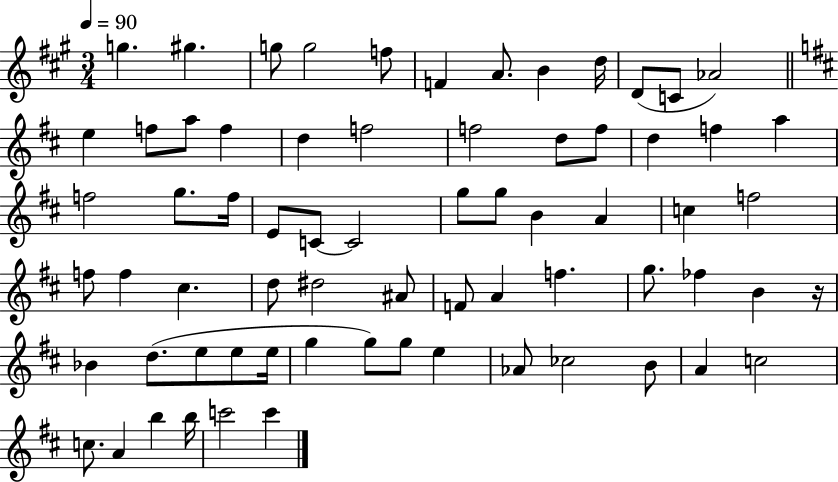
{
  \clef treble
  \numericTimeSignature
  \time 3/4
  \key a \major
  \tempo 4 = 90
  g''4. gis''4. | g''8 g''2 f''8 | f'4 a'8. b'4 d''16 | d'8( c'8 aes'2) | \break \bar "||" \break \key d \major e''4 f''8 a''8 f''4 | d''4 f''2 | f''2 d''8 f''8 | d''4 f''4 a''4 | \break f''2 g''8. f''16 | e'8 c'8~ c'2 | g''8 g''8 b'4 a'4 | c''4 f''2 | \break f''8 f''4 cis''4. | d''8 dis''2 ais'8 | f'8 a'4 f''4. | g''8. fes''4 b'4 r16 | \break bes'4 d''8.( e''8 e''8 e''16 | g''4 g''8) g''8 e''4 | aes'8 ces''2 b'8 | a'4 c''2 | \break c''8. a'4 b''4 b''16 | c'''2 c'''4 | \bar "|."
}